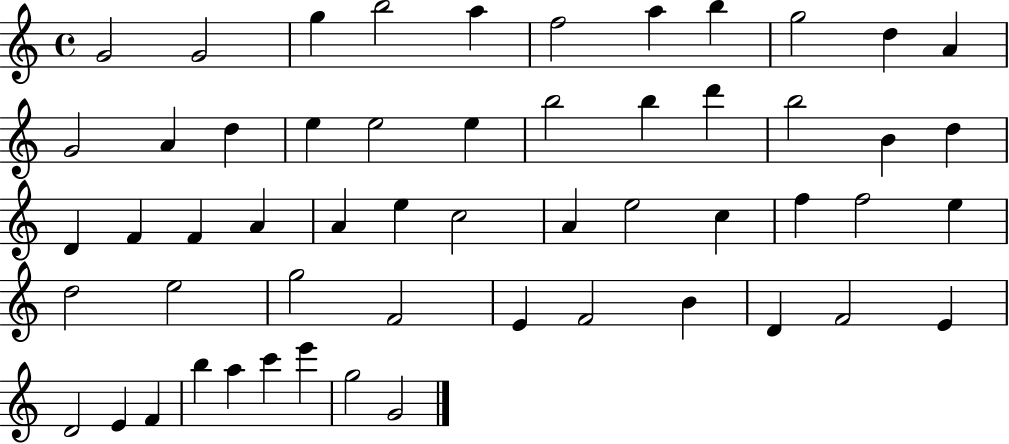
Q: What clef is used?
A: treble